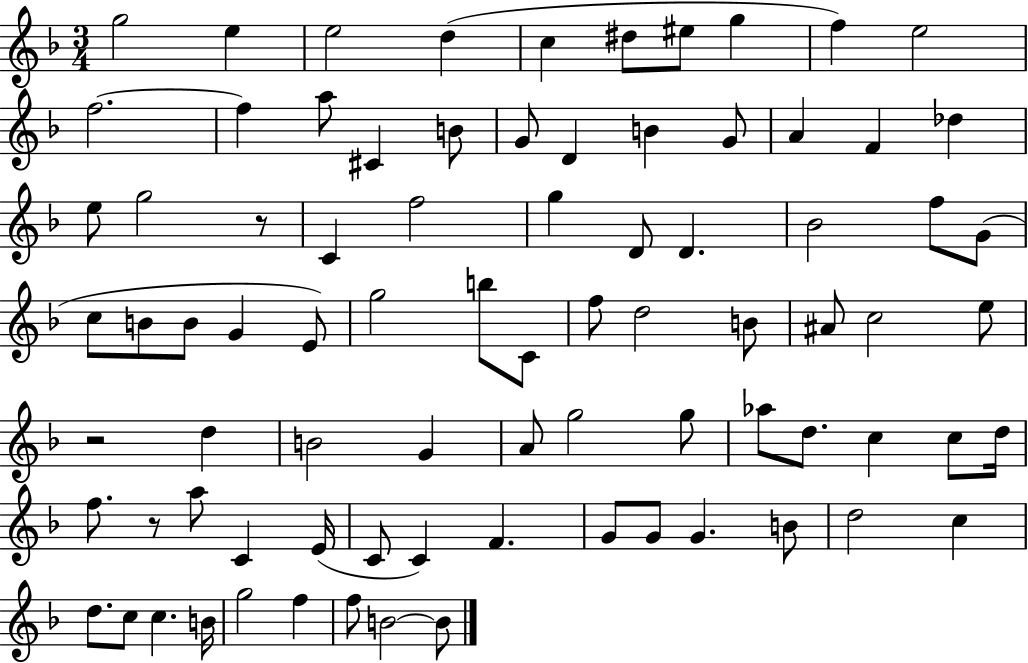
G5/h E5/q E5/h D5/q C5/q D#5/e E#5/e G5/q F5/q E5/h F5/h. F5/q A5/e C#4/q B4/e G4/e D4/q B4/q G4/e A4/q F4/q Db5/q E5/e G5/h R/e C4/q F5/h G5/q D4/e D4/q. Bb4/h F5/e G4/e C5/e B4/e B4/e G4/q E4/e G5/h B5/e C4/e F5/e D5/h B4/e A#4/e C5/h E5/e R/h D5/q B4/h G4/q A4/e G5/h G5/e Ab5/e D5/e. C5/q C5/e D5/s F5/e. R/e A5/e C4/q E4/s C4/e C4/q F4/q. G4/e G4/e G4/q. B4/e D5/h C5/q D5/e. C5/e C5/q. B4/s G5/h F5/q F5/e B4/h B4/e